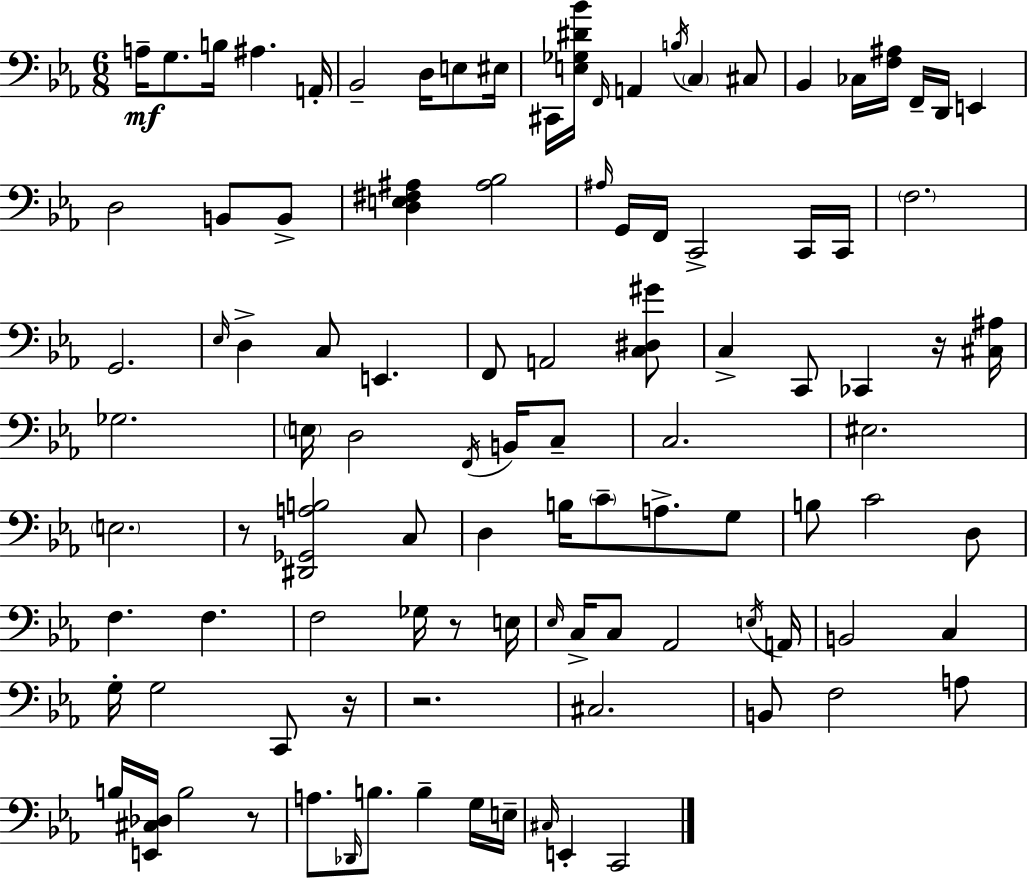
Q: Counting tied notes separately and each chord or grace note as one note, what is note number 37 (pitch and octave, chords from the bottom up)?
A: D3